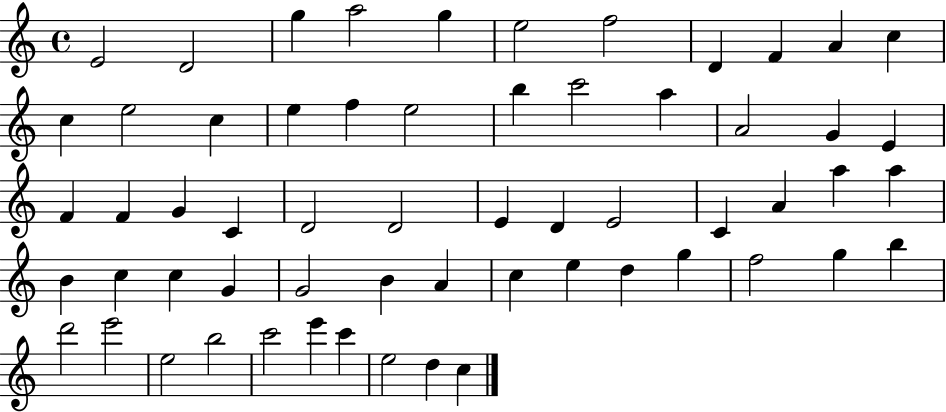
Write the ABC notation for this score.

X:1
T:
M:C
L:1/8
K:C
E4 D4 | g2 a4 g2 | e4 f4 | D2 F2 A2 c2 |
c2 e4 c2 | e2 f2 e4 | b2 c'4 a2 | A4 G2 E2 |
F2 F2 G2 C2 | D4 D4 | E2 D2 E4 | C2 A2 a2 a2 |
B2 c2 c2 G2 | G4 B2 A2 | c2 e2 d2 g2 | f4 g2 b2 |
d'4 e'4 | e4 b4 | c'4 e'2 c'2 | e4 d2 c2 |]